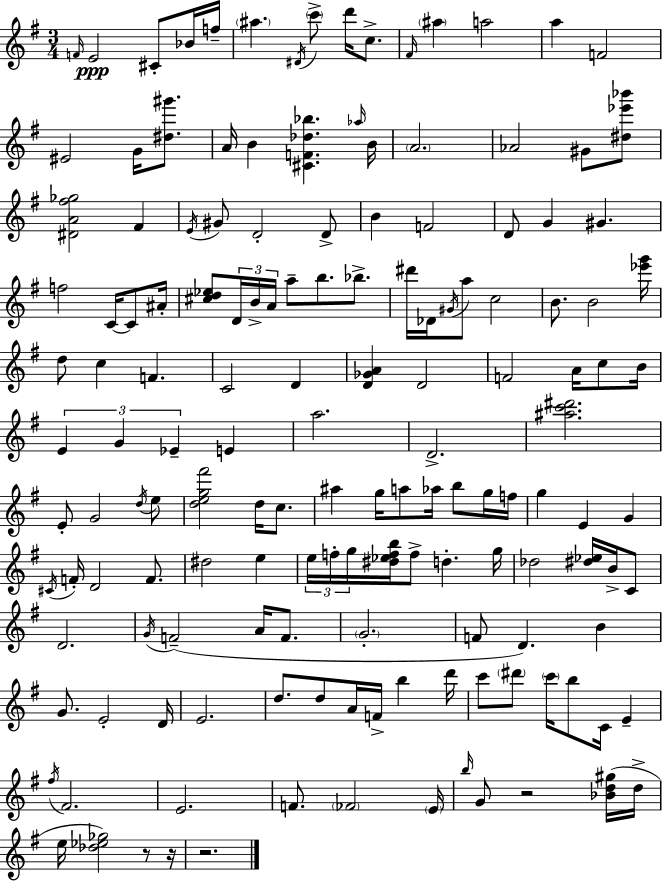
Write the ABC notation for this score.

X:1
T:
M:3/4
L:1/8
K:Em
{=F/2} !ppp!E4 .^C _B/2 !tenuto!=f/2 | ^a3 {/^D/2} !accent!c' =d'/2 !accent!c3/2 | {F/2} ^a2 =a4 | a2 =F4 |
^E4 G/2 [^d^g']3/2 | A/2 B2 [^C=F_d_b]3 {_a/2} =B/2 | A6 | _A4 ^G [^d_e'_b'] |
[^DAf_g]4 F2 | {/E/2} ^G .D4 !accent!D | B2 =F4 | D G2 ^G3 |
=f4 C/2- C .^A/2 | [^cd_e] (3D/2 !accent!B/2 A/2 !tenuto!a b3/2 !accent!_b3/2 | ^d'/2 _D/2 {/^G/2} a c4 | B3/2 B4 [_e'g']/2 |
d c2 =F3 | C4 D2 | [D_GA]2 D4 | =F4 A/2 c B/2 |
(3E2 G2 !tenuto!_E2 =E2 | a6 | !accent!D6 | [^ac'^d']6 |
.E G4 {/d/2} e | [degf']4 d/2 c3/2 | ^a2 g/2 =a _a/2 b g/2 =f/2 | g2 E2 G2 |
{/^C/2} .=F/2 D4 =F3/2 | ^d4 e2 | (3e/2 .=f/2 g/2 [^d_e=fb]/2 !accent!=f .=d3 g/2 | _d4 [^d_e]/2 !accent!B/2 C |
D6 | {/G/2} (!tenuto!=F4 A/2 =F3/2 | .G6 | =F D3) B2 |
G3/2 .E4 D/2 | E6 | d3/2 d A/2 !accent!=F/2 b2 d'/2 | c' ^d' c'/2 b C/2 !tenuto!E2 |
{/f/2} F6 | E6 | =F3/2 _F4 E/2 | {b/2} G z4 ([_Bd^g]/2 !accent!d/2 |
e/2 [_d_e_g]4) z z/2 | z6 |]